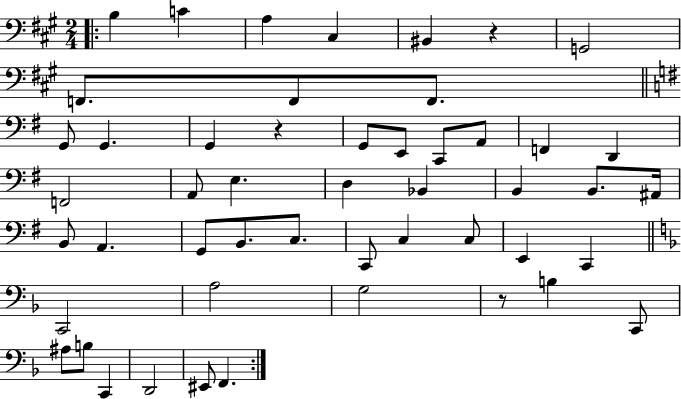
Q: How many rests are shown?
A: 3